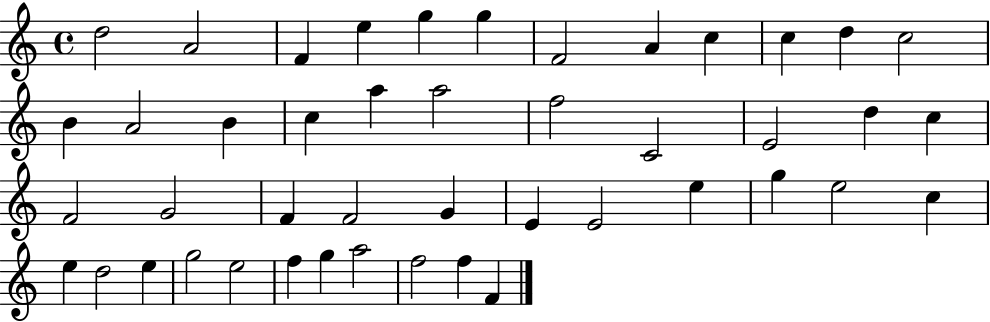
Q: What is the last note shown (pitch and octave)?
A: F4